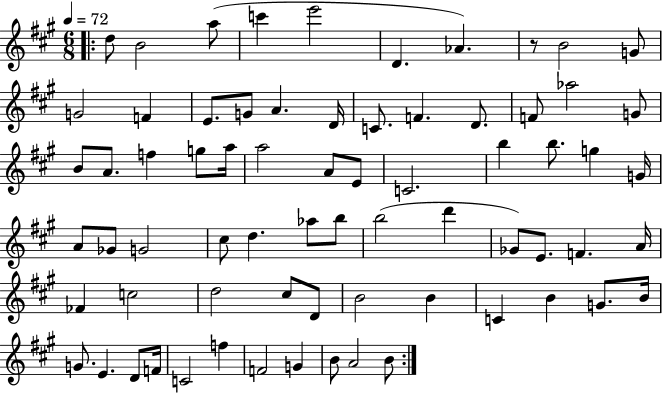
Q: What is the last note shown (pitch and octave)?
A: B4